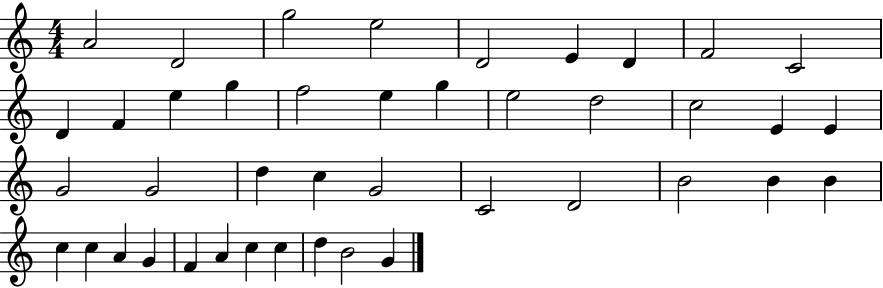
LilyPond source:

{
  \clef treble
  \numericTimeSignature
  \time 4/4
  \key c \major
  a'2 d'2 | g''2 e''2 | d'2 e'4 d'4 | f'2 c'2 | \break d'4 f'4 e''4 g''4 | f''2 e''4 g''4 | e''2 d''2 | c''2 e'4 e'4 | \break g'2 g'2 | d''4 c''4 g'2 | c'2 d'2 | b'2 b'4 b'4 | \break c''4 c''4 a'4 g'4 | f'4 a'4 c''4 c''4 | d''4 b'2 g'4 | \bar "|."
}